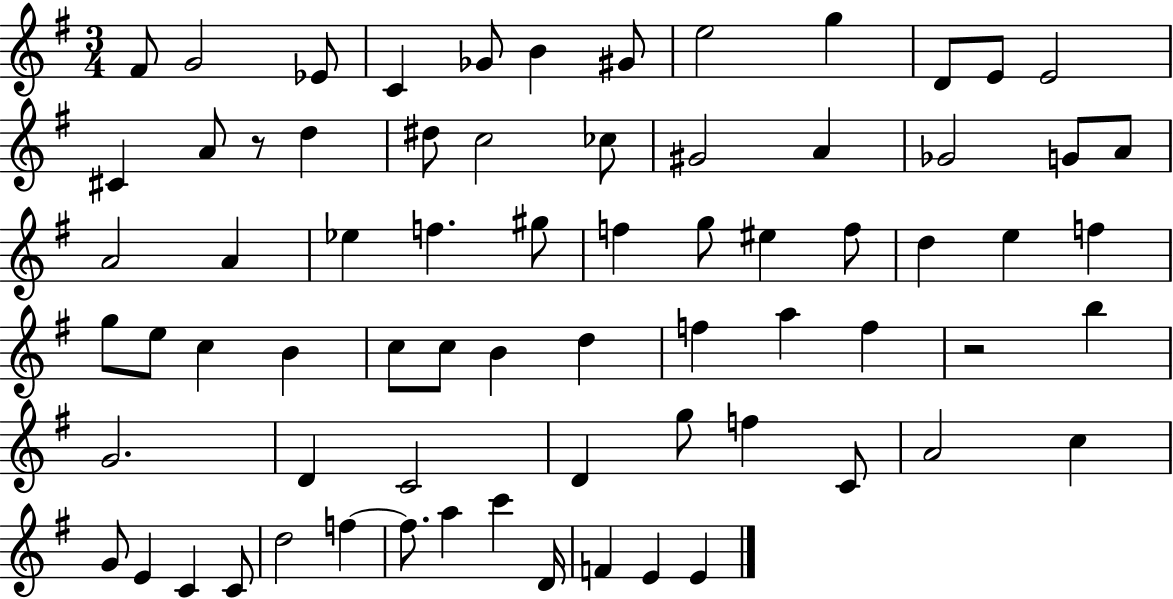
X:1
T:
M:3/4
L:1/8
K:G
F G4 _E | C2 _G B2 ^G | e4 g2 | D E E4 |
^C2 A z d2 | ^d c4 _c | ^G4 A2 | _G4 =G A |
A4 A2 | _e2 =f3 ^g | =f2 g ^e2 =f | d2 e2 =f2 |
g e c2 B2 | c c B2 d2 | =f2 a2 =f2 | z4 b2 |
G6 | D2 C4 | D2 g =f2 C | A4 c2 |
G E2 C2 C | d4 =f2- | =f3/2 a2 c'2 D/2 | =F2 E2 E2 |]